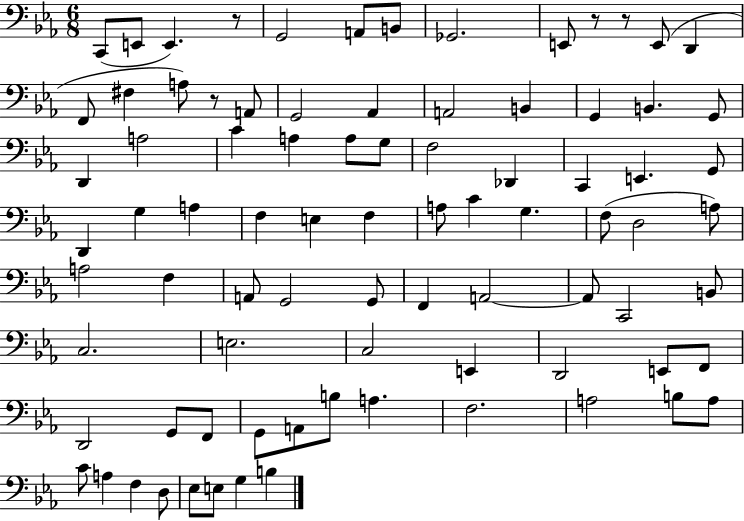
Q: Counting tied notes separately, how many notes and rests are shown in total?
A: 84